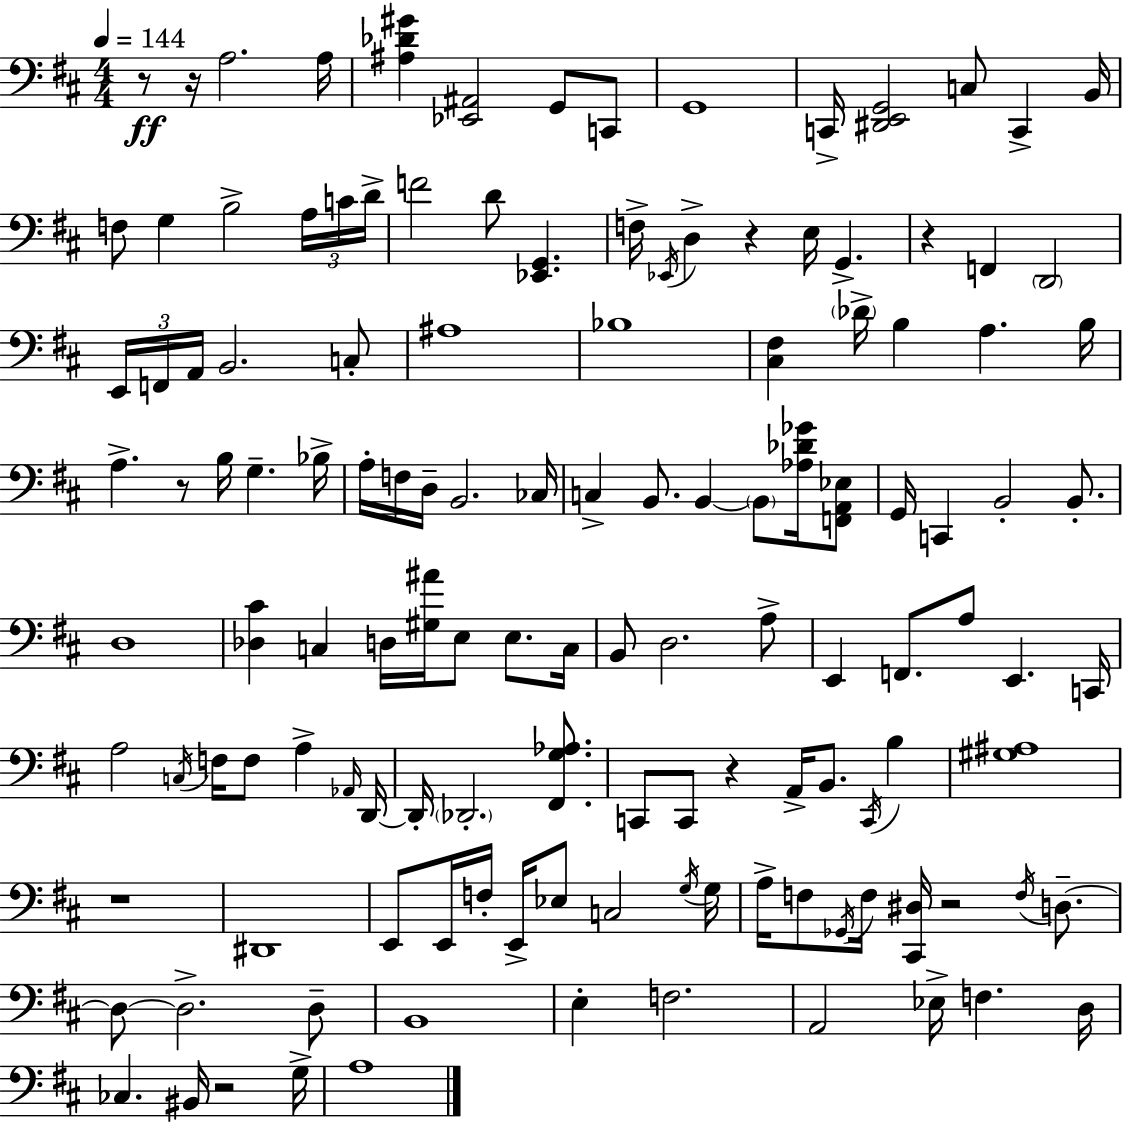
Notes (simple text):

R/e R/s A3/h. A3/s [A#3,Db4,G#4]/q [Eb2,A#2]/h G2/e C2/e G2/w C2/s [D#2,E2,G2]/h C3/e C2/q B2/s F3/e G3/q B3/h 3(A3/s C4/s D4/s) F4/h D4/e [Eb2,G2]/q. F3/s {Eb2/s} D3/q R/q E3/s G2/q. R/q F2/q D2/h 3(E2/s F2/s A2/s) B2/h. C3/e A#3/w Bb3/w [C#3,F#3]/q Db4/s B3/q A3/q. B3/s A3/q. R/e B3/s G3/q. Bb3/s A3/s F3/s D3/s B2/h. Cb3/s C3/q B2/e. B2/q B2/e [Ab3,Db4,Gb4]/s [F2,A2,Eb3]/e G2/s C2/q B2/h B2/e. D3/w [Db3,C#4]/q C3/q D3/s [G#3,A#4]/s E3/e E3/e. C3/s B2/e D3/h. A3/e E2/q F2/e. A3/e E2/q. C2/s A3/h {C3/s} F3/s F3/e A3/q {Ab2/s} D2/s D2/s Db2/h. [F#2,G3,Ab3]/e. C2/e C2/e R/q A2/s B2/e. {C2/s} B3/q [G#3,A#3]/w R/w D#2/w E2/e E2/s F3/s E2/s Eb3/e C3/h {G3/s} G3/s A3/s F3/e {Gb2/s} F3/s [C#2,D#3]/s R/h {F3/s} D3/e. D3/e D3/h. D3/e B2/w E3/q F3/h. A2/h Eb3/s F3/q. D3/s Cb3/q. B#2/s R/h G3/s A3/w